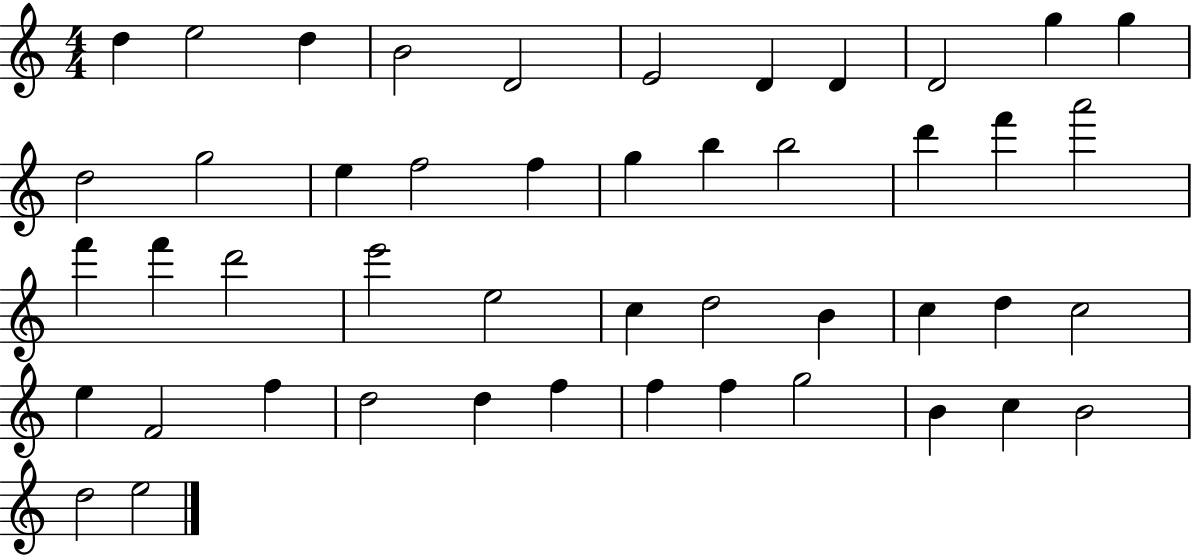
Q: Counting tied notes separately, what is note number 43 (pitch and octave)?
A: B4